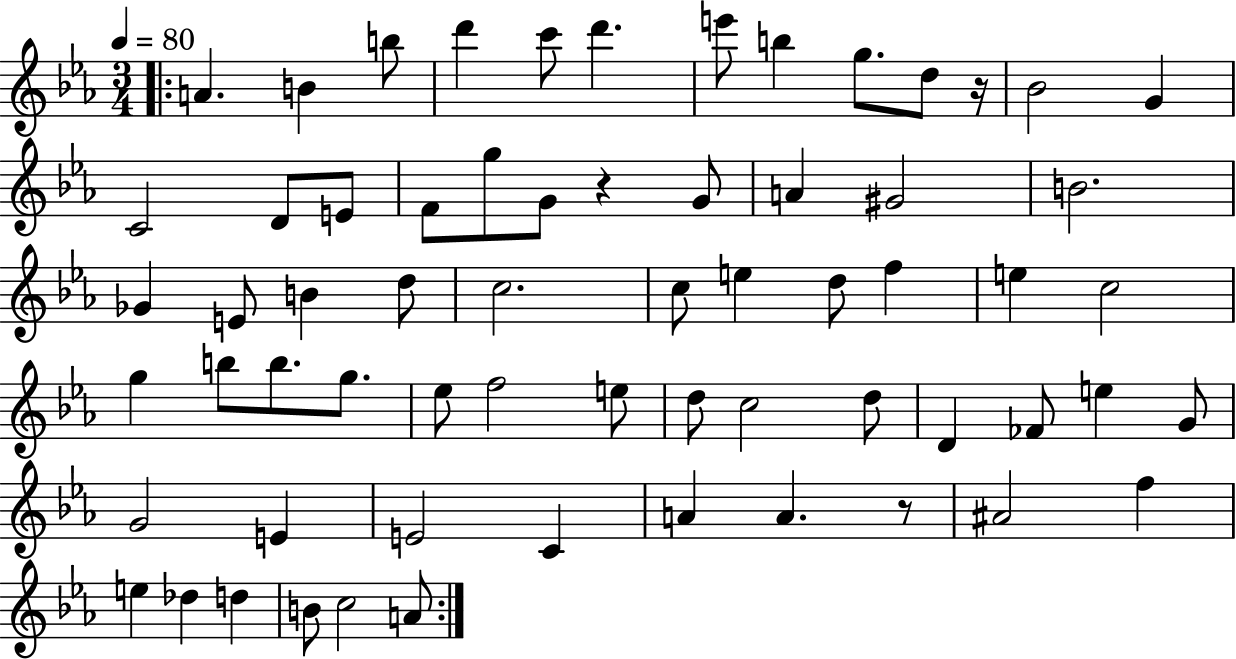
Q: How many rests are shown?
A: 3